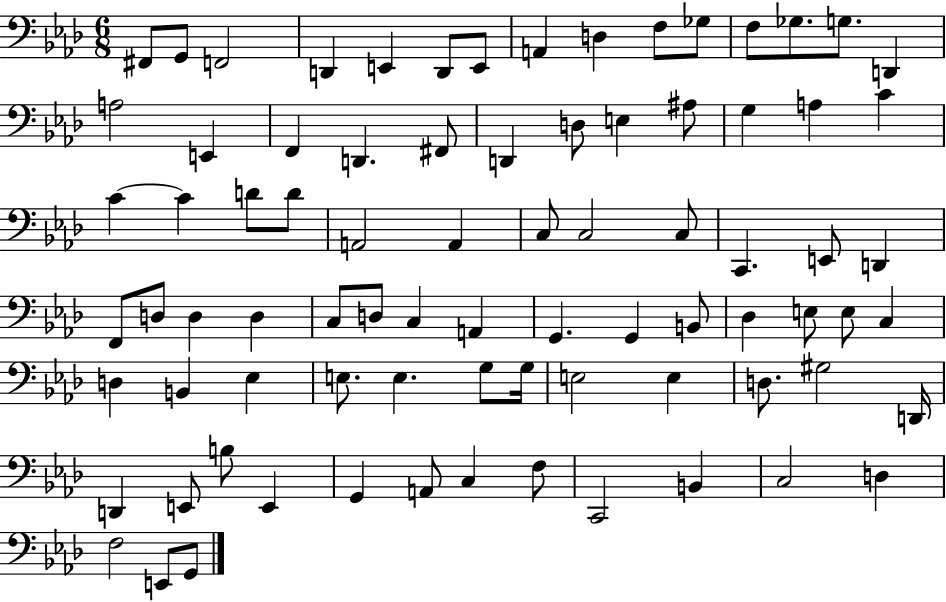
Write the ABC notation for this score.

X:1
T:
M:6/8
L:1/8
K:Ab clef=bass
^F,, G,, =F,,4 | =D,,2 =E,,2 =D,, =E,, | =A,,2 =D,2 F, _G, | F, _G,3/2 =G,3/2 =D,,2 |
=A,4 =E,,2 | F,,2 =D,,3 ^F,, | =D,,2 =D, =E,2 ^A, | G,2 =A,2 C2 |
C2- C2 =D =D | =A,,4 =A,,2 | C, C,4 C, | C,,3 =E,, =D,,2 |
F,, =D, =D,2 =D,2 | C, =D, C,2 =A,,2 | G,,3 G,,2 =B,, | D,2 =E, =E, C,2 |
=D,2 =B,,2 E,2 | =E,3/2 =E,3 G, G,/2 | =E,4 =E,2 | =D,3/2 ^G,4 =D,,/2 |
=D,,2 =E,, =B, =E,,2 | G,,2 =A,, C,2 F, | C,,4 =B,,2 | C,4 =D,2 |
F,4 =E,, G,, |]